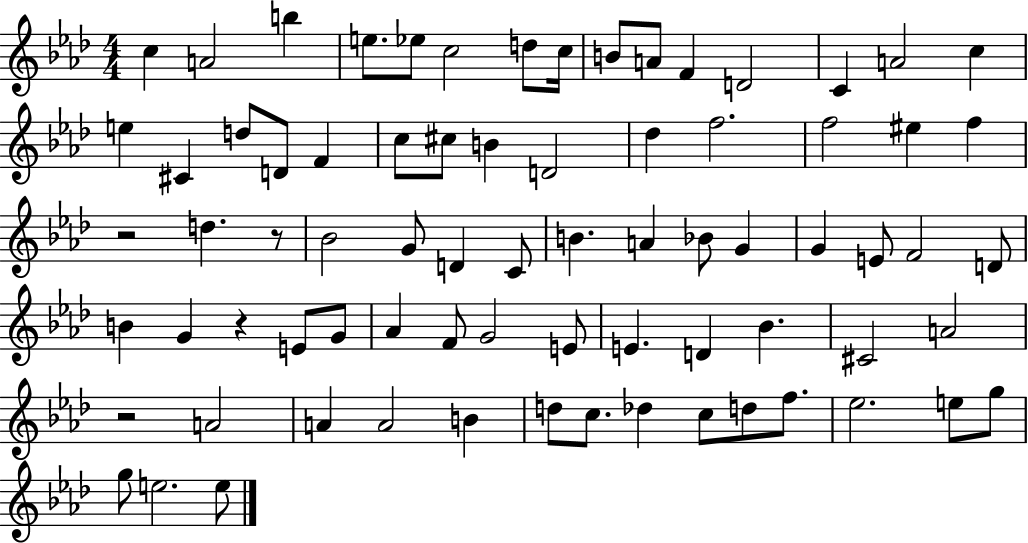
X:1
T:
M:4/4
L:1/8
K:Ab
c2 =A4 =b2 | =e3/2 _e c4 =d c/2 | =B =A F2 =D4 | C2 =A4 c2 |
=e2 ^C2 =d =D F2 | c ^c =B2 =D4 | d2 f6 | f4 ^e2 f2 |
z4 =d3 z | B4 G =D2 C | =B3 =A2 _B G2 | G2 =E F4 =D |
=B2 G2 z2 =E G | A2 F G4 =E | =E3 =D2 B3 | ^C4 =A4 |
z4 =A4 | =A2 =A4 =B2 | =d c3/2 _d2 c =d f3/2 | e6 =e g |
g =e6 =e |]